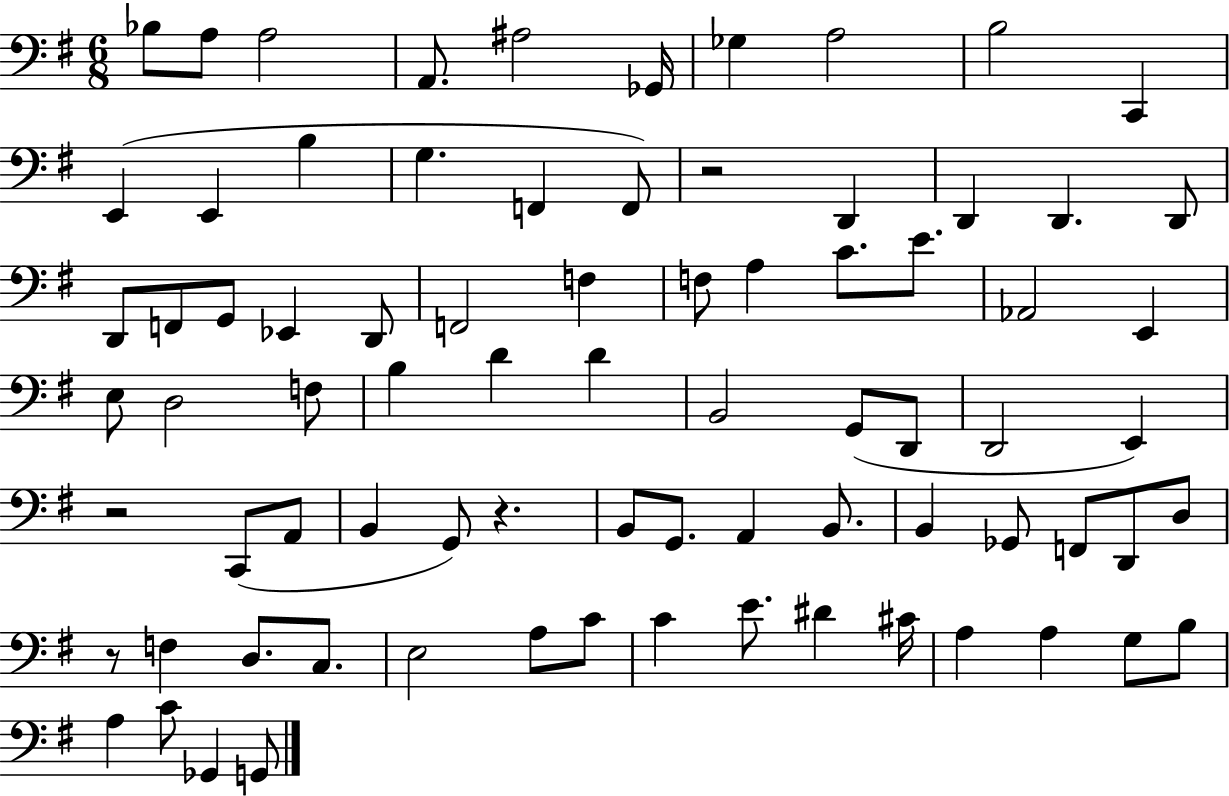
X:1
T:
M:6/8
L:1/8
K:G clef=bass
_B, A, A,4 | A,,3/2 ^A,4 _G,,/2 | _G,2 A,4 | B,4 C,,2 |
(E,,2 E,,2 B,2 | G,3 =F,,2 =F,,) | z4 D,,2 | D,,2 D,,3 D,, |
D,, =F,, G,, _E,,2 D,, | =F,,4 =F,2 | =F, A,2 C3/2 E3/2 | _A,,4 E,,2 |
E, D,4 =F, | B,2 D2 D2 | B,,4 (G,, D,, | D,,4 E,,2) |
z4 (C,, A,, | B,,2 G,,) z3 | B,, G,,3/2 A,,2 B,,3/2 | B,,2 _G,, =F,, D,, D, |
z =F,2 D,3/2 C,3/2 | E,4 A, C | C2 E3/2 ^D2 ^C/2 | A,2 A,2 G, B, |
A,2 C _G,,2 =G,, |]